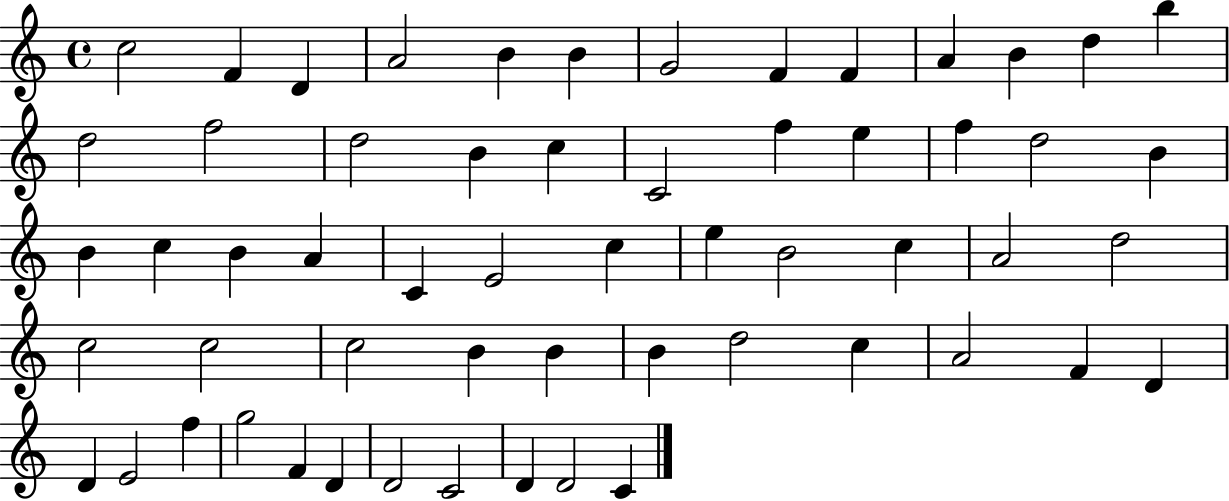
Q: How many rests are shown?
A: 0